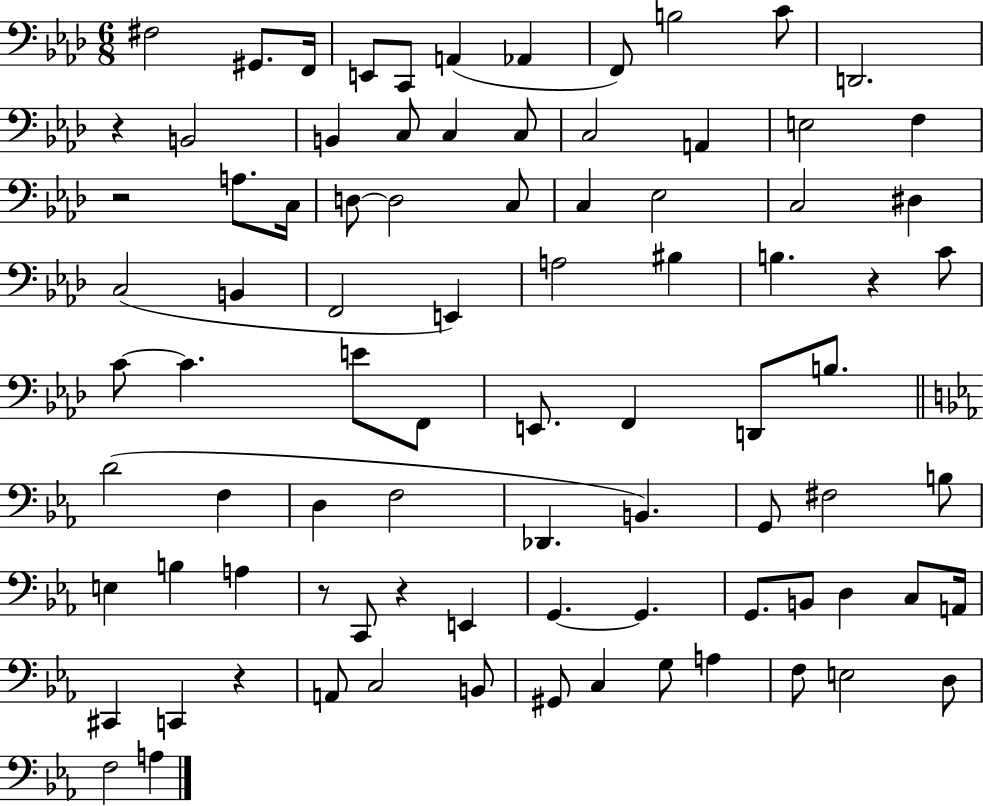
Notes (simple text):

F#3/h G#2/e. F2/s E2/e C2/e A2/q Ab2/q F2/e B3/h C4/e D2/h. R/q B2/h B2/q C3/e C3/q C3/e C3/h A2/q E3/h F3/q R/h A3/e. C3/s D3/e D3/h C3/e C3/q Eb3/h C3/h D#3/q C3/h B2/q F2/h E2/q A3/h B#3/q B3/q. R/q C4/e C4/e C4/q. E4/e F2/e E2/e. F2/q D2/e B3/e. D4/h F3/q D3/q F3/h Db2/q. B2/q. G2/e F#3/h B3/e E3/q B3/q A3/q R/e C2/e R/q E2/q G2/q. G2/q. G2/e. B2/e D3/q C3/e A2/s C#2/q C2/q R/q A2/e C3/h B2/e G#2/e C3/q G3/e A3/q F3/e E3/h D3/e F3/h A3/q